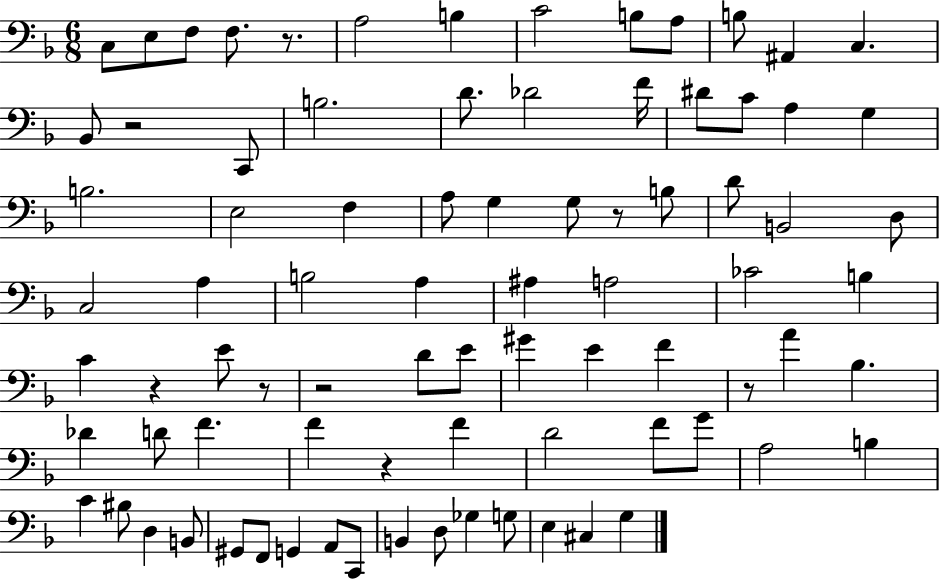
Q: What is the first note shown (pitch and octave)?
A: C3